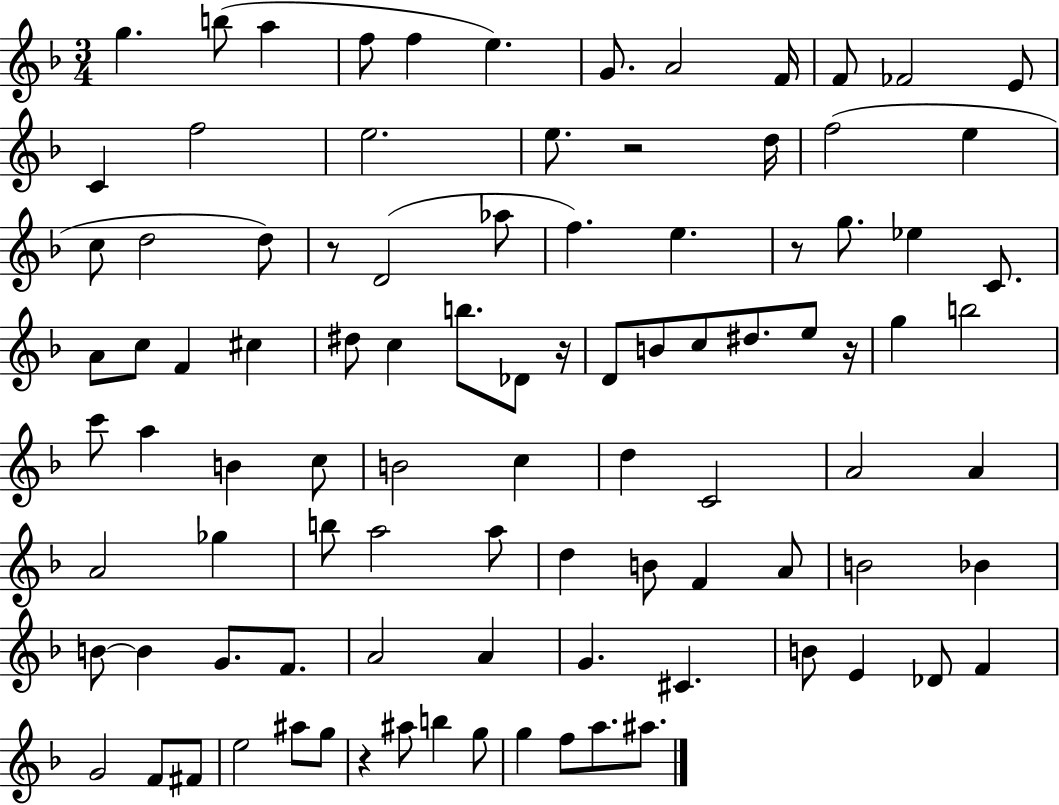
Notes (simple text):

G5/q. B5/e A5/q F5/e F5/q E5/q. G4/e. A4/h F4/s F4/e Fb4/h E4/e C4/q F5/h E5/h. E5/e. R/h D5/s F5/h E5/q C5/e D5/h D5/e R/e D4/h Ab5/e F5/q. E5/q. R/e G5/e. Eb5/q C4/e. A4/e C5/e F4/q C#5/q D#5/e C5/q B5/e. Db4/e R/s D4/e B4/e C5/e D#5/e. E5/e R/s G5/q B5/h C6/e A5/q B4/q C5/e B4/h C5/q D5/q C4/h A4/h A4/q A4/h Gb5/q B5/e A5/h A5/e D5/q B4/e F4/q A4/e B4/h Bb4/q B4/e B4/q G4/e. F4/e. A4/h A4/q G4/q. C#4/q. B4/e E4/q Db4/e F4/q G4/h F4/e F#4/e E5/h A#5/e G5/e R/q A#5/e B5/q G5/e G5/q F5/e A5/e. A#5/e.